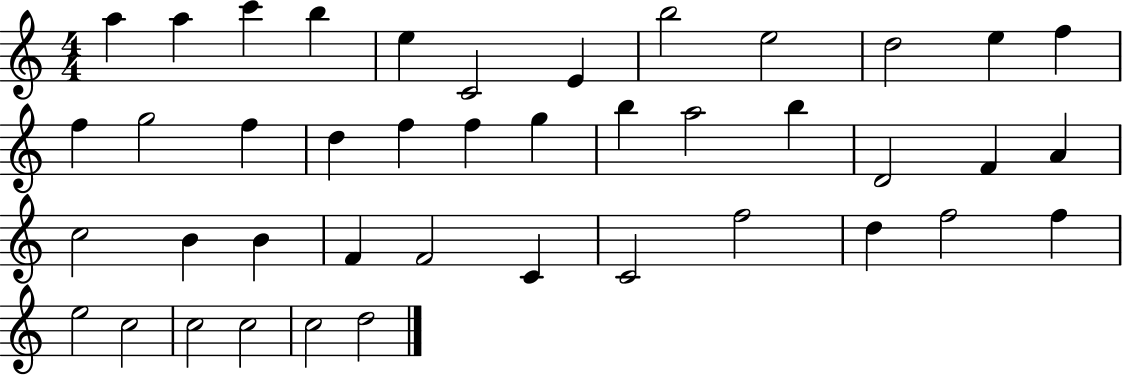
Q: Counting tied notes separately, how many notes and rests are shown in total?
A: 42